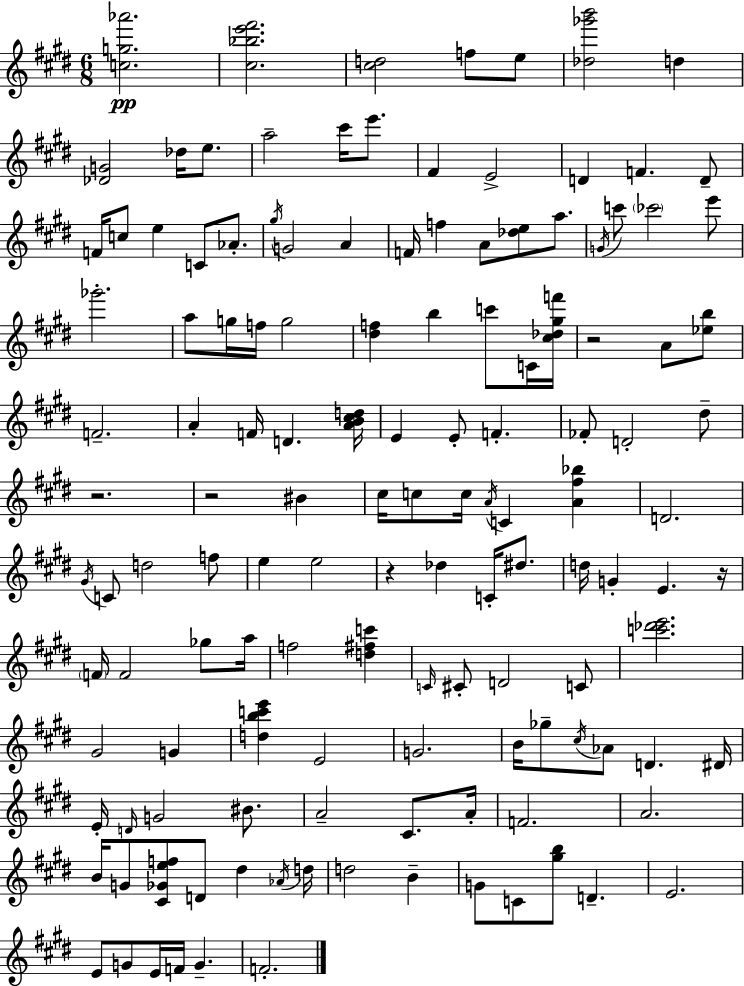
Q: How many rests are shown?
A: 5